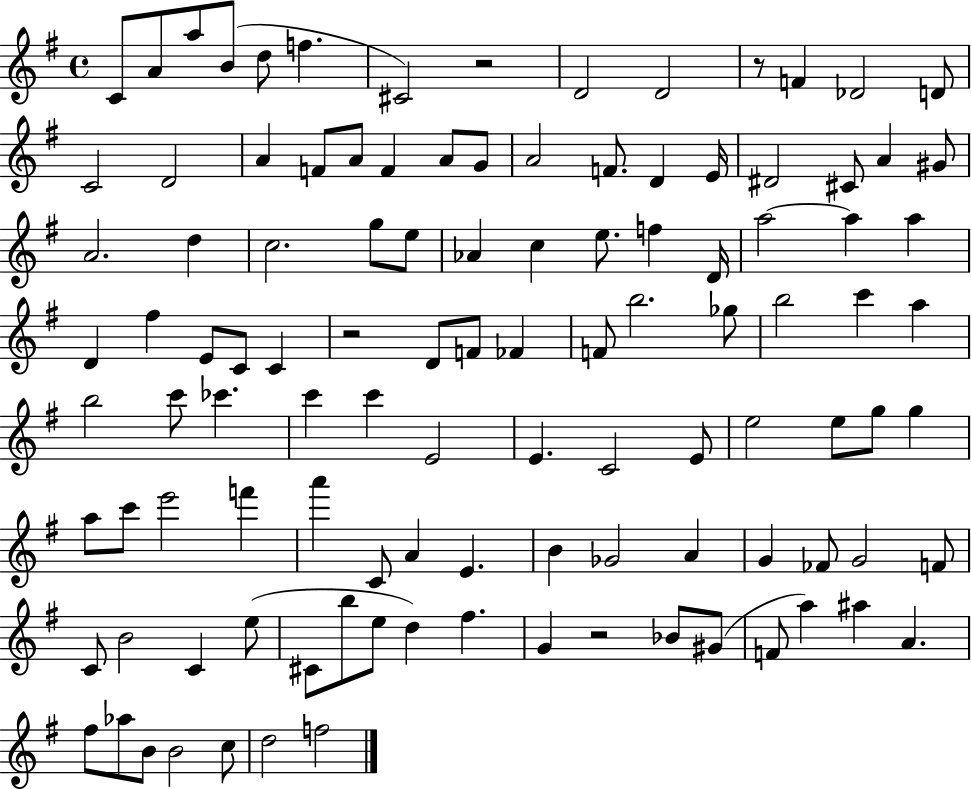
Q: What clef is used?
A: treble